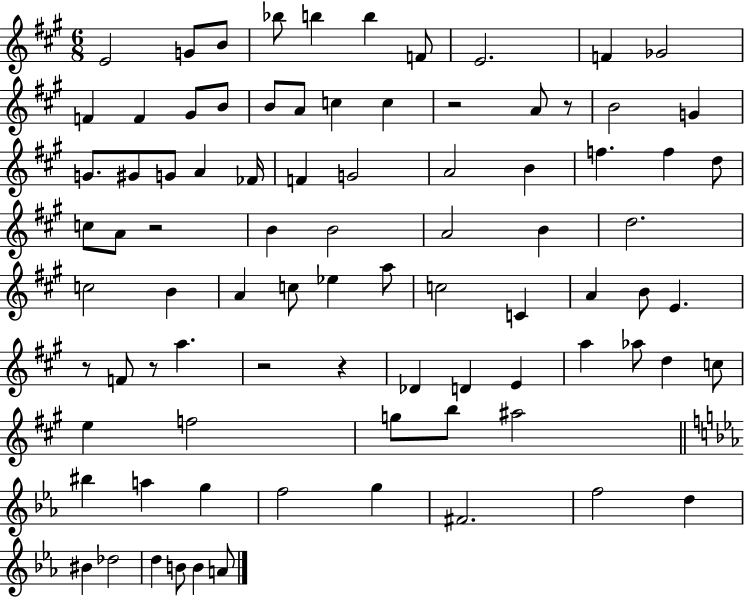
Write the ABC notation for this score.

X:1
T:
M:6/8
L:1/8
K:A
E4 =G B | _b =b2 =b2 =F | E6 | =F2 _G4 |
=F2 =F2 G B | B A =c2 =c2 | z4 A z | B4 =G2 |
=G3/2 ^G =G A2 _F/2 | =F2 =G4 | A4 B2 | =f3 =f2 d |
=c A z4 | B2 B4 | A4 B2 | d6 |
=c4 B2 | A2 =c _e2 a | =c4 =C2 | A2 B E3 |
z =F z a3 | z4 z2 | _D2 =D2 E2 | a2 _a d2 =c |
e2 =f4 | =g b ^a4 ||
K:Cm
^b2 =a2 g2 | f4 g2 | ^F6 | f4 d2 |
^B2 _d4 | d2 =B =B2 =A |]